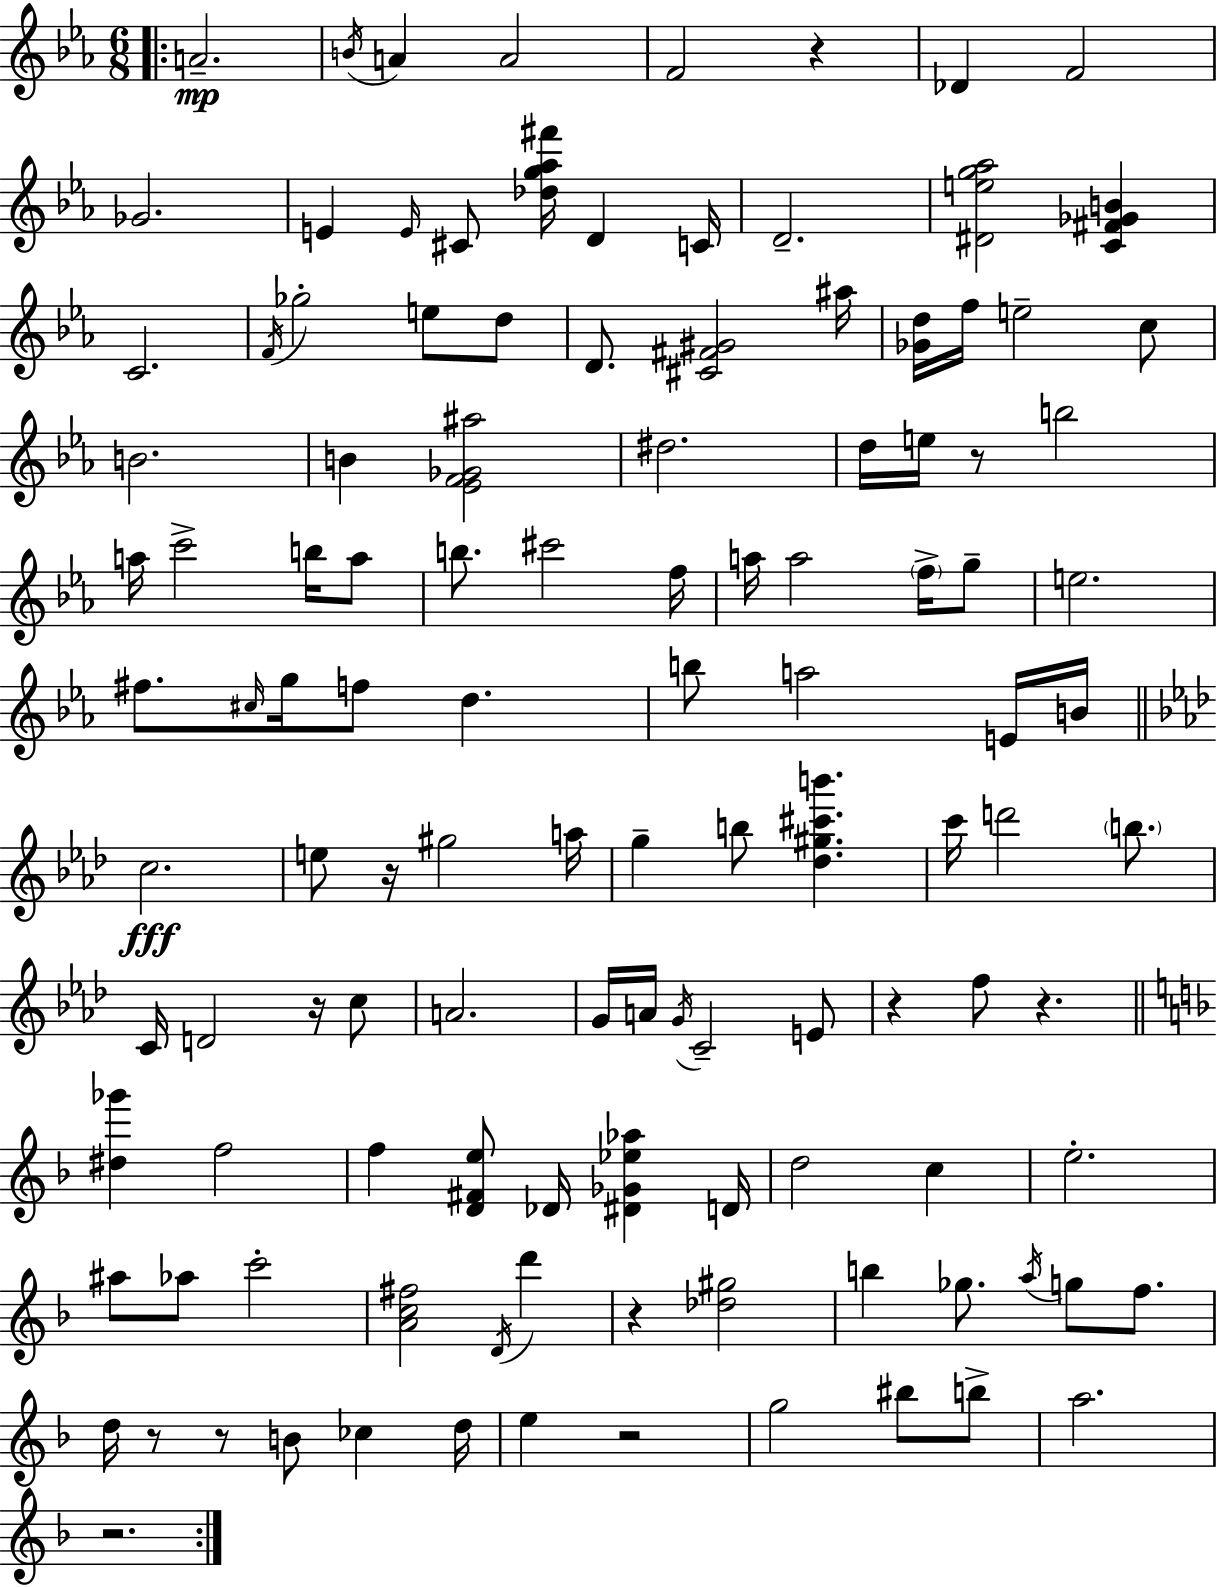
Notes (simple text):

A4/h. {B4/s} A4/q A4/h F4/h R/q Db4/q F4/h Gb4/h. E4/q {E4/s} C#4/e [Db5,G5,Ab5,F#6]/s D4/q C4/s D4/h. [D#4,E5,G5,Ab5]/h [C4,F#4,Gb4,B4]/q C4/h. {F4/s} Gb5/h E5/e D5/e D4/e. [C#4,F#4,G#4]/h A#5/s [Gb4,D5]/s F5/s E5/h C5/e B4/h. B4/q [Eb4,F4,Gb4,A#5]/h D#5/h. D5/s E5/s R/e B5/h A5/s C6/h B5/s A5/e B5/e. C#6/h F5/s A5/s A5/h F5/s G5/e E5/h. F#5/e. {C#5/s} G5/s F5/e D5/q. B5/e A5/h E4/s B4/s C5/h. E5/e R/s G#5/h A5/s G5/q B5/e [Db5,G#5,C#6,B6]/q. C6/s D6/h B5/e. C4/s D4/h R/s C5/e A4/h. G4/s A4/s {G4/s} C4/h E4/e R/q F5/e R/q. [D#5,Gb6]/q F5/h F5/q [D4,F#4,E5]/e Db4/s [D#4,Gb4,Eb5,Ab5]/q D4/s D5/h C5/q E5/h. A#5/e Ab5/e C6/h [A4,C5,F#5]/h {D4/s} D6/q R/q [Db5,G#5]/h B5/q Gb5/e. {A5/s} G5/e F5/e. D5/s R/e R/e B4/e Cb5/q D5/s E5/q R/h G5/h B#5/e B5/e A5/h. R/h.